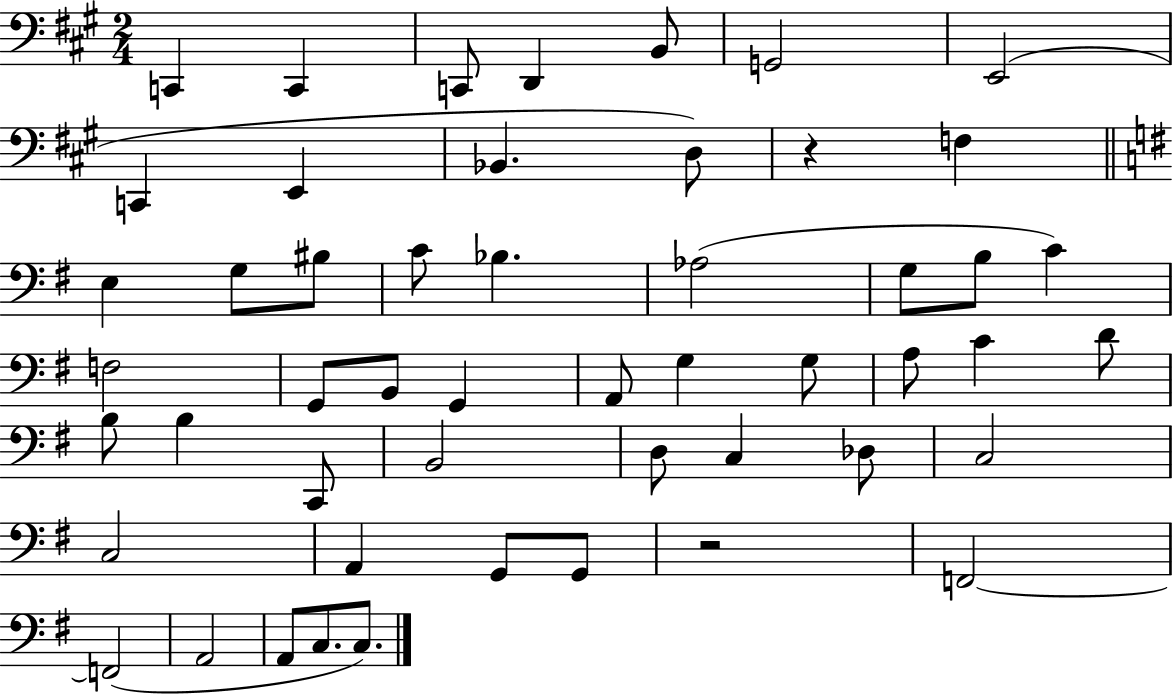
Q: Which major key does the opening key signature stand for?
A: A major